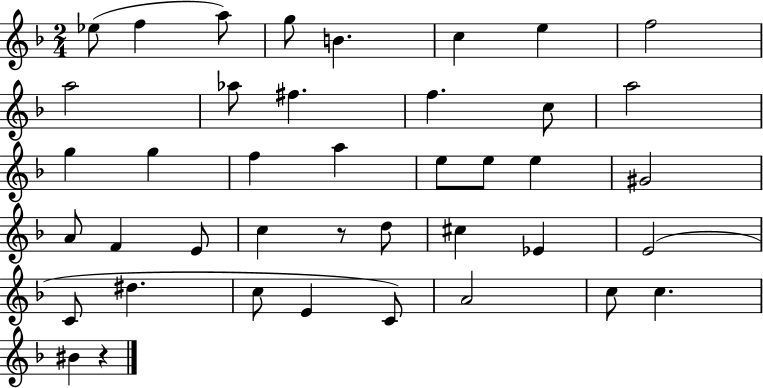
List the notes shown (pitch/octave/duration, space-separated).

Eb5/e F5/q A5/e G5/e B4/q. C5/q E5/q F5/h A5/h Ab5/e F#5/q. F5/q. C5/e A5/h G5/q G5/q F5/q A5/q E5/e E5/e E5/q G#4/h A4/e F4/q E4/e C5/q R/e D5/e C#5/q Eb4/q E4/h C4/e D#5/q. C5/e E4/q C4/e A4/h C5/e C5/q. B#4/q R/q